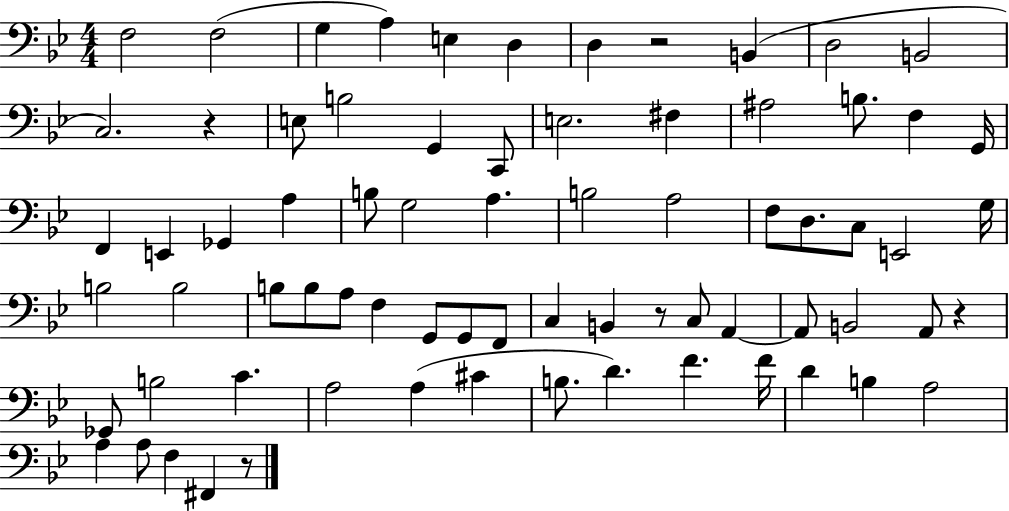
F3/h F3/h G3/q A3/q E3/q D3/q D3/q R/h B2/q D3/h B2/h C3/h. R/q E3/e B3/h G2/q C2/e E3/h. F#3/q A#3/h B3/e. F3/q G2/s F2/q E2/q Gb2/q A3/q B3/e G3/h A3/q. B3/h A3/h F3/e D3/e. C3/e E2/h G3/s B3/h B3/h B3/e B3/e A3/e F3/q G2/e G2/e F2/e C3/q B2/q R/e C3/e A2/q A2/e B2/h A2/e R/q Gb2/e B3/h C4/q. A3/h A3/q C#4/q B3/e. D4/q. F4/q. F4/s D4/q B3/q A3/h A3/q A3/e F3/q F#2/q R/e